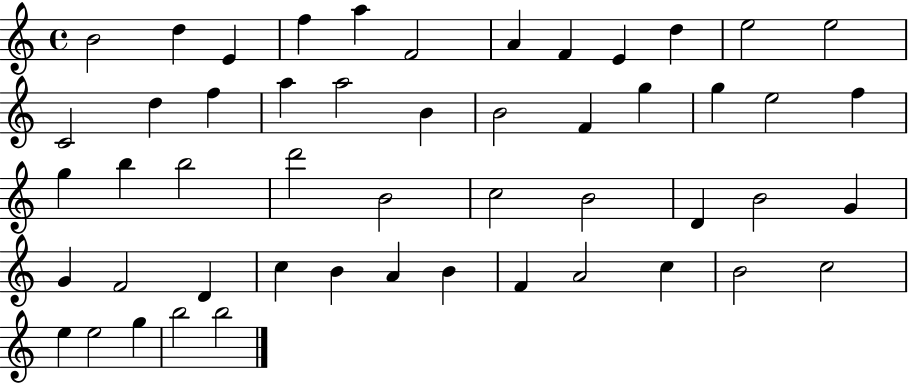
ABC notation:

X:1
T:
M:C
L:1/8
K:C
B4 d2 E2 | f2 a2 F4 | A2 F2 E2 d2 | e4 e4 |
C4 d2 f2 | a2 a4 B2 | B4 F2 g2 | g2 e4 f2 |
g2 b2 b4 | d'4 B4 | c4 B4 | D2 B4 G2 |
G2 F4 D2 | c2 B2 A2 B2 | F2 A4 c2 | B4 c4 |
e2 e4 g2 | b4 b4 |]